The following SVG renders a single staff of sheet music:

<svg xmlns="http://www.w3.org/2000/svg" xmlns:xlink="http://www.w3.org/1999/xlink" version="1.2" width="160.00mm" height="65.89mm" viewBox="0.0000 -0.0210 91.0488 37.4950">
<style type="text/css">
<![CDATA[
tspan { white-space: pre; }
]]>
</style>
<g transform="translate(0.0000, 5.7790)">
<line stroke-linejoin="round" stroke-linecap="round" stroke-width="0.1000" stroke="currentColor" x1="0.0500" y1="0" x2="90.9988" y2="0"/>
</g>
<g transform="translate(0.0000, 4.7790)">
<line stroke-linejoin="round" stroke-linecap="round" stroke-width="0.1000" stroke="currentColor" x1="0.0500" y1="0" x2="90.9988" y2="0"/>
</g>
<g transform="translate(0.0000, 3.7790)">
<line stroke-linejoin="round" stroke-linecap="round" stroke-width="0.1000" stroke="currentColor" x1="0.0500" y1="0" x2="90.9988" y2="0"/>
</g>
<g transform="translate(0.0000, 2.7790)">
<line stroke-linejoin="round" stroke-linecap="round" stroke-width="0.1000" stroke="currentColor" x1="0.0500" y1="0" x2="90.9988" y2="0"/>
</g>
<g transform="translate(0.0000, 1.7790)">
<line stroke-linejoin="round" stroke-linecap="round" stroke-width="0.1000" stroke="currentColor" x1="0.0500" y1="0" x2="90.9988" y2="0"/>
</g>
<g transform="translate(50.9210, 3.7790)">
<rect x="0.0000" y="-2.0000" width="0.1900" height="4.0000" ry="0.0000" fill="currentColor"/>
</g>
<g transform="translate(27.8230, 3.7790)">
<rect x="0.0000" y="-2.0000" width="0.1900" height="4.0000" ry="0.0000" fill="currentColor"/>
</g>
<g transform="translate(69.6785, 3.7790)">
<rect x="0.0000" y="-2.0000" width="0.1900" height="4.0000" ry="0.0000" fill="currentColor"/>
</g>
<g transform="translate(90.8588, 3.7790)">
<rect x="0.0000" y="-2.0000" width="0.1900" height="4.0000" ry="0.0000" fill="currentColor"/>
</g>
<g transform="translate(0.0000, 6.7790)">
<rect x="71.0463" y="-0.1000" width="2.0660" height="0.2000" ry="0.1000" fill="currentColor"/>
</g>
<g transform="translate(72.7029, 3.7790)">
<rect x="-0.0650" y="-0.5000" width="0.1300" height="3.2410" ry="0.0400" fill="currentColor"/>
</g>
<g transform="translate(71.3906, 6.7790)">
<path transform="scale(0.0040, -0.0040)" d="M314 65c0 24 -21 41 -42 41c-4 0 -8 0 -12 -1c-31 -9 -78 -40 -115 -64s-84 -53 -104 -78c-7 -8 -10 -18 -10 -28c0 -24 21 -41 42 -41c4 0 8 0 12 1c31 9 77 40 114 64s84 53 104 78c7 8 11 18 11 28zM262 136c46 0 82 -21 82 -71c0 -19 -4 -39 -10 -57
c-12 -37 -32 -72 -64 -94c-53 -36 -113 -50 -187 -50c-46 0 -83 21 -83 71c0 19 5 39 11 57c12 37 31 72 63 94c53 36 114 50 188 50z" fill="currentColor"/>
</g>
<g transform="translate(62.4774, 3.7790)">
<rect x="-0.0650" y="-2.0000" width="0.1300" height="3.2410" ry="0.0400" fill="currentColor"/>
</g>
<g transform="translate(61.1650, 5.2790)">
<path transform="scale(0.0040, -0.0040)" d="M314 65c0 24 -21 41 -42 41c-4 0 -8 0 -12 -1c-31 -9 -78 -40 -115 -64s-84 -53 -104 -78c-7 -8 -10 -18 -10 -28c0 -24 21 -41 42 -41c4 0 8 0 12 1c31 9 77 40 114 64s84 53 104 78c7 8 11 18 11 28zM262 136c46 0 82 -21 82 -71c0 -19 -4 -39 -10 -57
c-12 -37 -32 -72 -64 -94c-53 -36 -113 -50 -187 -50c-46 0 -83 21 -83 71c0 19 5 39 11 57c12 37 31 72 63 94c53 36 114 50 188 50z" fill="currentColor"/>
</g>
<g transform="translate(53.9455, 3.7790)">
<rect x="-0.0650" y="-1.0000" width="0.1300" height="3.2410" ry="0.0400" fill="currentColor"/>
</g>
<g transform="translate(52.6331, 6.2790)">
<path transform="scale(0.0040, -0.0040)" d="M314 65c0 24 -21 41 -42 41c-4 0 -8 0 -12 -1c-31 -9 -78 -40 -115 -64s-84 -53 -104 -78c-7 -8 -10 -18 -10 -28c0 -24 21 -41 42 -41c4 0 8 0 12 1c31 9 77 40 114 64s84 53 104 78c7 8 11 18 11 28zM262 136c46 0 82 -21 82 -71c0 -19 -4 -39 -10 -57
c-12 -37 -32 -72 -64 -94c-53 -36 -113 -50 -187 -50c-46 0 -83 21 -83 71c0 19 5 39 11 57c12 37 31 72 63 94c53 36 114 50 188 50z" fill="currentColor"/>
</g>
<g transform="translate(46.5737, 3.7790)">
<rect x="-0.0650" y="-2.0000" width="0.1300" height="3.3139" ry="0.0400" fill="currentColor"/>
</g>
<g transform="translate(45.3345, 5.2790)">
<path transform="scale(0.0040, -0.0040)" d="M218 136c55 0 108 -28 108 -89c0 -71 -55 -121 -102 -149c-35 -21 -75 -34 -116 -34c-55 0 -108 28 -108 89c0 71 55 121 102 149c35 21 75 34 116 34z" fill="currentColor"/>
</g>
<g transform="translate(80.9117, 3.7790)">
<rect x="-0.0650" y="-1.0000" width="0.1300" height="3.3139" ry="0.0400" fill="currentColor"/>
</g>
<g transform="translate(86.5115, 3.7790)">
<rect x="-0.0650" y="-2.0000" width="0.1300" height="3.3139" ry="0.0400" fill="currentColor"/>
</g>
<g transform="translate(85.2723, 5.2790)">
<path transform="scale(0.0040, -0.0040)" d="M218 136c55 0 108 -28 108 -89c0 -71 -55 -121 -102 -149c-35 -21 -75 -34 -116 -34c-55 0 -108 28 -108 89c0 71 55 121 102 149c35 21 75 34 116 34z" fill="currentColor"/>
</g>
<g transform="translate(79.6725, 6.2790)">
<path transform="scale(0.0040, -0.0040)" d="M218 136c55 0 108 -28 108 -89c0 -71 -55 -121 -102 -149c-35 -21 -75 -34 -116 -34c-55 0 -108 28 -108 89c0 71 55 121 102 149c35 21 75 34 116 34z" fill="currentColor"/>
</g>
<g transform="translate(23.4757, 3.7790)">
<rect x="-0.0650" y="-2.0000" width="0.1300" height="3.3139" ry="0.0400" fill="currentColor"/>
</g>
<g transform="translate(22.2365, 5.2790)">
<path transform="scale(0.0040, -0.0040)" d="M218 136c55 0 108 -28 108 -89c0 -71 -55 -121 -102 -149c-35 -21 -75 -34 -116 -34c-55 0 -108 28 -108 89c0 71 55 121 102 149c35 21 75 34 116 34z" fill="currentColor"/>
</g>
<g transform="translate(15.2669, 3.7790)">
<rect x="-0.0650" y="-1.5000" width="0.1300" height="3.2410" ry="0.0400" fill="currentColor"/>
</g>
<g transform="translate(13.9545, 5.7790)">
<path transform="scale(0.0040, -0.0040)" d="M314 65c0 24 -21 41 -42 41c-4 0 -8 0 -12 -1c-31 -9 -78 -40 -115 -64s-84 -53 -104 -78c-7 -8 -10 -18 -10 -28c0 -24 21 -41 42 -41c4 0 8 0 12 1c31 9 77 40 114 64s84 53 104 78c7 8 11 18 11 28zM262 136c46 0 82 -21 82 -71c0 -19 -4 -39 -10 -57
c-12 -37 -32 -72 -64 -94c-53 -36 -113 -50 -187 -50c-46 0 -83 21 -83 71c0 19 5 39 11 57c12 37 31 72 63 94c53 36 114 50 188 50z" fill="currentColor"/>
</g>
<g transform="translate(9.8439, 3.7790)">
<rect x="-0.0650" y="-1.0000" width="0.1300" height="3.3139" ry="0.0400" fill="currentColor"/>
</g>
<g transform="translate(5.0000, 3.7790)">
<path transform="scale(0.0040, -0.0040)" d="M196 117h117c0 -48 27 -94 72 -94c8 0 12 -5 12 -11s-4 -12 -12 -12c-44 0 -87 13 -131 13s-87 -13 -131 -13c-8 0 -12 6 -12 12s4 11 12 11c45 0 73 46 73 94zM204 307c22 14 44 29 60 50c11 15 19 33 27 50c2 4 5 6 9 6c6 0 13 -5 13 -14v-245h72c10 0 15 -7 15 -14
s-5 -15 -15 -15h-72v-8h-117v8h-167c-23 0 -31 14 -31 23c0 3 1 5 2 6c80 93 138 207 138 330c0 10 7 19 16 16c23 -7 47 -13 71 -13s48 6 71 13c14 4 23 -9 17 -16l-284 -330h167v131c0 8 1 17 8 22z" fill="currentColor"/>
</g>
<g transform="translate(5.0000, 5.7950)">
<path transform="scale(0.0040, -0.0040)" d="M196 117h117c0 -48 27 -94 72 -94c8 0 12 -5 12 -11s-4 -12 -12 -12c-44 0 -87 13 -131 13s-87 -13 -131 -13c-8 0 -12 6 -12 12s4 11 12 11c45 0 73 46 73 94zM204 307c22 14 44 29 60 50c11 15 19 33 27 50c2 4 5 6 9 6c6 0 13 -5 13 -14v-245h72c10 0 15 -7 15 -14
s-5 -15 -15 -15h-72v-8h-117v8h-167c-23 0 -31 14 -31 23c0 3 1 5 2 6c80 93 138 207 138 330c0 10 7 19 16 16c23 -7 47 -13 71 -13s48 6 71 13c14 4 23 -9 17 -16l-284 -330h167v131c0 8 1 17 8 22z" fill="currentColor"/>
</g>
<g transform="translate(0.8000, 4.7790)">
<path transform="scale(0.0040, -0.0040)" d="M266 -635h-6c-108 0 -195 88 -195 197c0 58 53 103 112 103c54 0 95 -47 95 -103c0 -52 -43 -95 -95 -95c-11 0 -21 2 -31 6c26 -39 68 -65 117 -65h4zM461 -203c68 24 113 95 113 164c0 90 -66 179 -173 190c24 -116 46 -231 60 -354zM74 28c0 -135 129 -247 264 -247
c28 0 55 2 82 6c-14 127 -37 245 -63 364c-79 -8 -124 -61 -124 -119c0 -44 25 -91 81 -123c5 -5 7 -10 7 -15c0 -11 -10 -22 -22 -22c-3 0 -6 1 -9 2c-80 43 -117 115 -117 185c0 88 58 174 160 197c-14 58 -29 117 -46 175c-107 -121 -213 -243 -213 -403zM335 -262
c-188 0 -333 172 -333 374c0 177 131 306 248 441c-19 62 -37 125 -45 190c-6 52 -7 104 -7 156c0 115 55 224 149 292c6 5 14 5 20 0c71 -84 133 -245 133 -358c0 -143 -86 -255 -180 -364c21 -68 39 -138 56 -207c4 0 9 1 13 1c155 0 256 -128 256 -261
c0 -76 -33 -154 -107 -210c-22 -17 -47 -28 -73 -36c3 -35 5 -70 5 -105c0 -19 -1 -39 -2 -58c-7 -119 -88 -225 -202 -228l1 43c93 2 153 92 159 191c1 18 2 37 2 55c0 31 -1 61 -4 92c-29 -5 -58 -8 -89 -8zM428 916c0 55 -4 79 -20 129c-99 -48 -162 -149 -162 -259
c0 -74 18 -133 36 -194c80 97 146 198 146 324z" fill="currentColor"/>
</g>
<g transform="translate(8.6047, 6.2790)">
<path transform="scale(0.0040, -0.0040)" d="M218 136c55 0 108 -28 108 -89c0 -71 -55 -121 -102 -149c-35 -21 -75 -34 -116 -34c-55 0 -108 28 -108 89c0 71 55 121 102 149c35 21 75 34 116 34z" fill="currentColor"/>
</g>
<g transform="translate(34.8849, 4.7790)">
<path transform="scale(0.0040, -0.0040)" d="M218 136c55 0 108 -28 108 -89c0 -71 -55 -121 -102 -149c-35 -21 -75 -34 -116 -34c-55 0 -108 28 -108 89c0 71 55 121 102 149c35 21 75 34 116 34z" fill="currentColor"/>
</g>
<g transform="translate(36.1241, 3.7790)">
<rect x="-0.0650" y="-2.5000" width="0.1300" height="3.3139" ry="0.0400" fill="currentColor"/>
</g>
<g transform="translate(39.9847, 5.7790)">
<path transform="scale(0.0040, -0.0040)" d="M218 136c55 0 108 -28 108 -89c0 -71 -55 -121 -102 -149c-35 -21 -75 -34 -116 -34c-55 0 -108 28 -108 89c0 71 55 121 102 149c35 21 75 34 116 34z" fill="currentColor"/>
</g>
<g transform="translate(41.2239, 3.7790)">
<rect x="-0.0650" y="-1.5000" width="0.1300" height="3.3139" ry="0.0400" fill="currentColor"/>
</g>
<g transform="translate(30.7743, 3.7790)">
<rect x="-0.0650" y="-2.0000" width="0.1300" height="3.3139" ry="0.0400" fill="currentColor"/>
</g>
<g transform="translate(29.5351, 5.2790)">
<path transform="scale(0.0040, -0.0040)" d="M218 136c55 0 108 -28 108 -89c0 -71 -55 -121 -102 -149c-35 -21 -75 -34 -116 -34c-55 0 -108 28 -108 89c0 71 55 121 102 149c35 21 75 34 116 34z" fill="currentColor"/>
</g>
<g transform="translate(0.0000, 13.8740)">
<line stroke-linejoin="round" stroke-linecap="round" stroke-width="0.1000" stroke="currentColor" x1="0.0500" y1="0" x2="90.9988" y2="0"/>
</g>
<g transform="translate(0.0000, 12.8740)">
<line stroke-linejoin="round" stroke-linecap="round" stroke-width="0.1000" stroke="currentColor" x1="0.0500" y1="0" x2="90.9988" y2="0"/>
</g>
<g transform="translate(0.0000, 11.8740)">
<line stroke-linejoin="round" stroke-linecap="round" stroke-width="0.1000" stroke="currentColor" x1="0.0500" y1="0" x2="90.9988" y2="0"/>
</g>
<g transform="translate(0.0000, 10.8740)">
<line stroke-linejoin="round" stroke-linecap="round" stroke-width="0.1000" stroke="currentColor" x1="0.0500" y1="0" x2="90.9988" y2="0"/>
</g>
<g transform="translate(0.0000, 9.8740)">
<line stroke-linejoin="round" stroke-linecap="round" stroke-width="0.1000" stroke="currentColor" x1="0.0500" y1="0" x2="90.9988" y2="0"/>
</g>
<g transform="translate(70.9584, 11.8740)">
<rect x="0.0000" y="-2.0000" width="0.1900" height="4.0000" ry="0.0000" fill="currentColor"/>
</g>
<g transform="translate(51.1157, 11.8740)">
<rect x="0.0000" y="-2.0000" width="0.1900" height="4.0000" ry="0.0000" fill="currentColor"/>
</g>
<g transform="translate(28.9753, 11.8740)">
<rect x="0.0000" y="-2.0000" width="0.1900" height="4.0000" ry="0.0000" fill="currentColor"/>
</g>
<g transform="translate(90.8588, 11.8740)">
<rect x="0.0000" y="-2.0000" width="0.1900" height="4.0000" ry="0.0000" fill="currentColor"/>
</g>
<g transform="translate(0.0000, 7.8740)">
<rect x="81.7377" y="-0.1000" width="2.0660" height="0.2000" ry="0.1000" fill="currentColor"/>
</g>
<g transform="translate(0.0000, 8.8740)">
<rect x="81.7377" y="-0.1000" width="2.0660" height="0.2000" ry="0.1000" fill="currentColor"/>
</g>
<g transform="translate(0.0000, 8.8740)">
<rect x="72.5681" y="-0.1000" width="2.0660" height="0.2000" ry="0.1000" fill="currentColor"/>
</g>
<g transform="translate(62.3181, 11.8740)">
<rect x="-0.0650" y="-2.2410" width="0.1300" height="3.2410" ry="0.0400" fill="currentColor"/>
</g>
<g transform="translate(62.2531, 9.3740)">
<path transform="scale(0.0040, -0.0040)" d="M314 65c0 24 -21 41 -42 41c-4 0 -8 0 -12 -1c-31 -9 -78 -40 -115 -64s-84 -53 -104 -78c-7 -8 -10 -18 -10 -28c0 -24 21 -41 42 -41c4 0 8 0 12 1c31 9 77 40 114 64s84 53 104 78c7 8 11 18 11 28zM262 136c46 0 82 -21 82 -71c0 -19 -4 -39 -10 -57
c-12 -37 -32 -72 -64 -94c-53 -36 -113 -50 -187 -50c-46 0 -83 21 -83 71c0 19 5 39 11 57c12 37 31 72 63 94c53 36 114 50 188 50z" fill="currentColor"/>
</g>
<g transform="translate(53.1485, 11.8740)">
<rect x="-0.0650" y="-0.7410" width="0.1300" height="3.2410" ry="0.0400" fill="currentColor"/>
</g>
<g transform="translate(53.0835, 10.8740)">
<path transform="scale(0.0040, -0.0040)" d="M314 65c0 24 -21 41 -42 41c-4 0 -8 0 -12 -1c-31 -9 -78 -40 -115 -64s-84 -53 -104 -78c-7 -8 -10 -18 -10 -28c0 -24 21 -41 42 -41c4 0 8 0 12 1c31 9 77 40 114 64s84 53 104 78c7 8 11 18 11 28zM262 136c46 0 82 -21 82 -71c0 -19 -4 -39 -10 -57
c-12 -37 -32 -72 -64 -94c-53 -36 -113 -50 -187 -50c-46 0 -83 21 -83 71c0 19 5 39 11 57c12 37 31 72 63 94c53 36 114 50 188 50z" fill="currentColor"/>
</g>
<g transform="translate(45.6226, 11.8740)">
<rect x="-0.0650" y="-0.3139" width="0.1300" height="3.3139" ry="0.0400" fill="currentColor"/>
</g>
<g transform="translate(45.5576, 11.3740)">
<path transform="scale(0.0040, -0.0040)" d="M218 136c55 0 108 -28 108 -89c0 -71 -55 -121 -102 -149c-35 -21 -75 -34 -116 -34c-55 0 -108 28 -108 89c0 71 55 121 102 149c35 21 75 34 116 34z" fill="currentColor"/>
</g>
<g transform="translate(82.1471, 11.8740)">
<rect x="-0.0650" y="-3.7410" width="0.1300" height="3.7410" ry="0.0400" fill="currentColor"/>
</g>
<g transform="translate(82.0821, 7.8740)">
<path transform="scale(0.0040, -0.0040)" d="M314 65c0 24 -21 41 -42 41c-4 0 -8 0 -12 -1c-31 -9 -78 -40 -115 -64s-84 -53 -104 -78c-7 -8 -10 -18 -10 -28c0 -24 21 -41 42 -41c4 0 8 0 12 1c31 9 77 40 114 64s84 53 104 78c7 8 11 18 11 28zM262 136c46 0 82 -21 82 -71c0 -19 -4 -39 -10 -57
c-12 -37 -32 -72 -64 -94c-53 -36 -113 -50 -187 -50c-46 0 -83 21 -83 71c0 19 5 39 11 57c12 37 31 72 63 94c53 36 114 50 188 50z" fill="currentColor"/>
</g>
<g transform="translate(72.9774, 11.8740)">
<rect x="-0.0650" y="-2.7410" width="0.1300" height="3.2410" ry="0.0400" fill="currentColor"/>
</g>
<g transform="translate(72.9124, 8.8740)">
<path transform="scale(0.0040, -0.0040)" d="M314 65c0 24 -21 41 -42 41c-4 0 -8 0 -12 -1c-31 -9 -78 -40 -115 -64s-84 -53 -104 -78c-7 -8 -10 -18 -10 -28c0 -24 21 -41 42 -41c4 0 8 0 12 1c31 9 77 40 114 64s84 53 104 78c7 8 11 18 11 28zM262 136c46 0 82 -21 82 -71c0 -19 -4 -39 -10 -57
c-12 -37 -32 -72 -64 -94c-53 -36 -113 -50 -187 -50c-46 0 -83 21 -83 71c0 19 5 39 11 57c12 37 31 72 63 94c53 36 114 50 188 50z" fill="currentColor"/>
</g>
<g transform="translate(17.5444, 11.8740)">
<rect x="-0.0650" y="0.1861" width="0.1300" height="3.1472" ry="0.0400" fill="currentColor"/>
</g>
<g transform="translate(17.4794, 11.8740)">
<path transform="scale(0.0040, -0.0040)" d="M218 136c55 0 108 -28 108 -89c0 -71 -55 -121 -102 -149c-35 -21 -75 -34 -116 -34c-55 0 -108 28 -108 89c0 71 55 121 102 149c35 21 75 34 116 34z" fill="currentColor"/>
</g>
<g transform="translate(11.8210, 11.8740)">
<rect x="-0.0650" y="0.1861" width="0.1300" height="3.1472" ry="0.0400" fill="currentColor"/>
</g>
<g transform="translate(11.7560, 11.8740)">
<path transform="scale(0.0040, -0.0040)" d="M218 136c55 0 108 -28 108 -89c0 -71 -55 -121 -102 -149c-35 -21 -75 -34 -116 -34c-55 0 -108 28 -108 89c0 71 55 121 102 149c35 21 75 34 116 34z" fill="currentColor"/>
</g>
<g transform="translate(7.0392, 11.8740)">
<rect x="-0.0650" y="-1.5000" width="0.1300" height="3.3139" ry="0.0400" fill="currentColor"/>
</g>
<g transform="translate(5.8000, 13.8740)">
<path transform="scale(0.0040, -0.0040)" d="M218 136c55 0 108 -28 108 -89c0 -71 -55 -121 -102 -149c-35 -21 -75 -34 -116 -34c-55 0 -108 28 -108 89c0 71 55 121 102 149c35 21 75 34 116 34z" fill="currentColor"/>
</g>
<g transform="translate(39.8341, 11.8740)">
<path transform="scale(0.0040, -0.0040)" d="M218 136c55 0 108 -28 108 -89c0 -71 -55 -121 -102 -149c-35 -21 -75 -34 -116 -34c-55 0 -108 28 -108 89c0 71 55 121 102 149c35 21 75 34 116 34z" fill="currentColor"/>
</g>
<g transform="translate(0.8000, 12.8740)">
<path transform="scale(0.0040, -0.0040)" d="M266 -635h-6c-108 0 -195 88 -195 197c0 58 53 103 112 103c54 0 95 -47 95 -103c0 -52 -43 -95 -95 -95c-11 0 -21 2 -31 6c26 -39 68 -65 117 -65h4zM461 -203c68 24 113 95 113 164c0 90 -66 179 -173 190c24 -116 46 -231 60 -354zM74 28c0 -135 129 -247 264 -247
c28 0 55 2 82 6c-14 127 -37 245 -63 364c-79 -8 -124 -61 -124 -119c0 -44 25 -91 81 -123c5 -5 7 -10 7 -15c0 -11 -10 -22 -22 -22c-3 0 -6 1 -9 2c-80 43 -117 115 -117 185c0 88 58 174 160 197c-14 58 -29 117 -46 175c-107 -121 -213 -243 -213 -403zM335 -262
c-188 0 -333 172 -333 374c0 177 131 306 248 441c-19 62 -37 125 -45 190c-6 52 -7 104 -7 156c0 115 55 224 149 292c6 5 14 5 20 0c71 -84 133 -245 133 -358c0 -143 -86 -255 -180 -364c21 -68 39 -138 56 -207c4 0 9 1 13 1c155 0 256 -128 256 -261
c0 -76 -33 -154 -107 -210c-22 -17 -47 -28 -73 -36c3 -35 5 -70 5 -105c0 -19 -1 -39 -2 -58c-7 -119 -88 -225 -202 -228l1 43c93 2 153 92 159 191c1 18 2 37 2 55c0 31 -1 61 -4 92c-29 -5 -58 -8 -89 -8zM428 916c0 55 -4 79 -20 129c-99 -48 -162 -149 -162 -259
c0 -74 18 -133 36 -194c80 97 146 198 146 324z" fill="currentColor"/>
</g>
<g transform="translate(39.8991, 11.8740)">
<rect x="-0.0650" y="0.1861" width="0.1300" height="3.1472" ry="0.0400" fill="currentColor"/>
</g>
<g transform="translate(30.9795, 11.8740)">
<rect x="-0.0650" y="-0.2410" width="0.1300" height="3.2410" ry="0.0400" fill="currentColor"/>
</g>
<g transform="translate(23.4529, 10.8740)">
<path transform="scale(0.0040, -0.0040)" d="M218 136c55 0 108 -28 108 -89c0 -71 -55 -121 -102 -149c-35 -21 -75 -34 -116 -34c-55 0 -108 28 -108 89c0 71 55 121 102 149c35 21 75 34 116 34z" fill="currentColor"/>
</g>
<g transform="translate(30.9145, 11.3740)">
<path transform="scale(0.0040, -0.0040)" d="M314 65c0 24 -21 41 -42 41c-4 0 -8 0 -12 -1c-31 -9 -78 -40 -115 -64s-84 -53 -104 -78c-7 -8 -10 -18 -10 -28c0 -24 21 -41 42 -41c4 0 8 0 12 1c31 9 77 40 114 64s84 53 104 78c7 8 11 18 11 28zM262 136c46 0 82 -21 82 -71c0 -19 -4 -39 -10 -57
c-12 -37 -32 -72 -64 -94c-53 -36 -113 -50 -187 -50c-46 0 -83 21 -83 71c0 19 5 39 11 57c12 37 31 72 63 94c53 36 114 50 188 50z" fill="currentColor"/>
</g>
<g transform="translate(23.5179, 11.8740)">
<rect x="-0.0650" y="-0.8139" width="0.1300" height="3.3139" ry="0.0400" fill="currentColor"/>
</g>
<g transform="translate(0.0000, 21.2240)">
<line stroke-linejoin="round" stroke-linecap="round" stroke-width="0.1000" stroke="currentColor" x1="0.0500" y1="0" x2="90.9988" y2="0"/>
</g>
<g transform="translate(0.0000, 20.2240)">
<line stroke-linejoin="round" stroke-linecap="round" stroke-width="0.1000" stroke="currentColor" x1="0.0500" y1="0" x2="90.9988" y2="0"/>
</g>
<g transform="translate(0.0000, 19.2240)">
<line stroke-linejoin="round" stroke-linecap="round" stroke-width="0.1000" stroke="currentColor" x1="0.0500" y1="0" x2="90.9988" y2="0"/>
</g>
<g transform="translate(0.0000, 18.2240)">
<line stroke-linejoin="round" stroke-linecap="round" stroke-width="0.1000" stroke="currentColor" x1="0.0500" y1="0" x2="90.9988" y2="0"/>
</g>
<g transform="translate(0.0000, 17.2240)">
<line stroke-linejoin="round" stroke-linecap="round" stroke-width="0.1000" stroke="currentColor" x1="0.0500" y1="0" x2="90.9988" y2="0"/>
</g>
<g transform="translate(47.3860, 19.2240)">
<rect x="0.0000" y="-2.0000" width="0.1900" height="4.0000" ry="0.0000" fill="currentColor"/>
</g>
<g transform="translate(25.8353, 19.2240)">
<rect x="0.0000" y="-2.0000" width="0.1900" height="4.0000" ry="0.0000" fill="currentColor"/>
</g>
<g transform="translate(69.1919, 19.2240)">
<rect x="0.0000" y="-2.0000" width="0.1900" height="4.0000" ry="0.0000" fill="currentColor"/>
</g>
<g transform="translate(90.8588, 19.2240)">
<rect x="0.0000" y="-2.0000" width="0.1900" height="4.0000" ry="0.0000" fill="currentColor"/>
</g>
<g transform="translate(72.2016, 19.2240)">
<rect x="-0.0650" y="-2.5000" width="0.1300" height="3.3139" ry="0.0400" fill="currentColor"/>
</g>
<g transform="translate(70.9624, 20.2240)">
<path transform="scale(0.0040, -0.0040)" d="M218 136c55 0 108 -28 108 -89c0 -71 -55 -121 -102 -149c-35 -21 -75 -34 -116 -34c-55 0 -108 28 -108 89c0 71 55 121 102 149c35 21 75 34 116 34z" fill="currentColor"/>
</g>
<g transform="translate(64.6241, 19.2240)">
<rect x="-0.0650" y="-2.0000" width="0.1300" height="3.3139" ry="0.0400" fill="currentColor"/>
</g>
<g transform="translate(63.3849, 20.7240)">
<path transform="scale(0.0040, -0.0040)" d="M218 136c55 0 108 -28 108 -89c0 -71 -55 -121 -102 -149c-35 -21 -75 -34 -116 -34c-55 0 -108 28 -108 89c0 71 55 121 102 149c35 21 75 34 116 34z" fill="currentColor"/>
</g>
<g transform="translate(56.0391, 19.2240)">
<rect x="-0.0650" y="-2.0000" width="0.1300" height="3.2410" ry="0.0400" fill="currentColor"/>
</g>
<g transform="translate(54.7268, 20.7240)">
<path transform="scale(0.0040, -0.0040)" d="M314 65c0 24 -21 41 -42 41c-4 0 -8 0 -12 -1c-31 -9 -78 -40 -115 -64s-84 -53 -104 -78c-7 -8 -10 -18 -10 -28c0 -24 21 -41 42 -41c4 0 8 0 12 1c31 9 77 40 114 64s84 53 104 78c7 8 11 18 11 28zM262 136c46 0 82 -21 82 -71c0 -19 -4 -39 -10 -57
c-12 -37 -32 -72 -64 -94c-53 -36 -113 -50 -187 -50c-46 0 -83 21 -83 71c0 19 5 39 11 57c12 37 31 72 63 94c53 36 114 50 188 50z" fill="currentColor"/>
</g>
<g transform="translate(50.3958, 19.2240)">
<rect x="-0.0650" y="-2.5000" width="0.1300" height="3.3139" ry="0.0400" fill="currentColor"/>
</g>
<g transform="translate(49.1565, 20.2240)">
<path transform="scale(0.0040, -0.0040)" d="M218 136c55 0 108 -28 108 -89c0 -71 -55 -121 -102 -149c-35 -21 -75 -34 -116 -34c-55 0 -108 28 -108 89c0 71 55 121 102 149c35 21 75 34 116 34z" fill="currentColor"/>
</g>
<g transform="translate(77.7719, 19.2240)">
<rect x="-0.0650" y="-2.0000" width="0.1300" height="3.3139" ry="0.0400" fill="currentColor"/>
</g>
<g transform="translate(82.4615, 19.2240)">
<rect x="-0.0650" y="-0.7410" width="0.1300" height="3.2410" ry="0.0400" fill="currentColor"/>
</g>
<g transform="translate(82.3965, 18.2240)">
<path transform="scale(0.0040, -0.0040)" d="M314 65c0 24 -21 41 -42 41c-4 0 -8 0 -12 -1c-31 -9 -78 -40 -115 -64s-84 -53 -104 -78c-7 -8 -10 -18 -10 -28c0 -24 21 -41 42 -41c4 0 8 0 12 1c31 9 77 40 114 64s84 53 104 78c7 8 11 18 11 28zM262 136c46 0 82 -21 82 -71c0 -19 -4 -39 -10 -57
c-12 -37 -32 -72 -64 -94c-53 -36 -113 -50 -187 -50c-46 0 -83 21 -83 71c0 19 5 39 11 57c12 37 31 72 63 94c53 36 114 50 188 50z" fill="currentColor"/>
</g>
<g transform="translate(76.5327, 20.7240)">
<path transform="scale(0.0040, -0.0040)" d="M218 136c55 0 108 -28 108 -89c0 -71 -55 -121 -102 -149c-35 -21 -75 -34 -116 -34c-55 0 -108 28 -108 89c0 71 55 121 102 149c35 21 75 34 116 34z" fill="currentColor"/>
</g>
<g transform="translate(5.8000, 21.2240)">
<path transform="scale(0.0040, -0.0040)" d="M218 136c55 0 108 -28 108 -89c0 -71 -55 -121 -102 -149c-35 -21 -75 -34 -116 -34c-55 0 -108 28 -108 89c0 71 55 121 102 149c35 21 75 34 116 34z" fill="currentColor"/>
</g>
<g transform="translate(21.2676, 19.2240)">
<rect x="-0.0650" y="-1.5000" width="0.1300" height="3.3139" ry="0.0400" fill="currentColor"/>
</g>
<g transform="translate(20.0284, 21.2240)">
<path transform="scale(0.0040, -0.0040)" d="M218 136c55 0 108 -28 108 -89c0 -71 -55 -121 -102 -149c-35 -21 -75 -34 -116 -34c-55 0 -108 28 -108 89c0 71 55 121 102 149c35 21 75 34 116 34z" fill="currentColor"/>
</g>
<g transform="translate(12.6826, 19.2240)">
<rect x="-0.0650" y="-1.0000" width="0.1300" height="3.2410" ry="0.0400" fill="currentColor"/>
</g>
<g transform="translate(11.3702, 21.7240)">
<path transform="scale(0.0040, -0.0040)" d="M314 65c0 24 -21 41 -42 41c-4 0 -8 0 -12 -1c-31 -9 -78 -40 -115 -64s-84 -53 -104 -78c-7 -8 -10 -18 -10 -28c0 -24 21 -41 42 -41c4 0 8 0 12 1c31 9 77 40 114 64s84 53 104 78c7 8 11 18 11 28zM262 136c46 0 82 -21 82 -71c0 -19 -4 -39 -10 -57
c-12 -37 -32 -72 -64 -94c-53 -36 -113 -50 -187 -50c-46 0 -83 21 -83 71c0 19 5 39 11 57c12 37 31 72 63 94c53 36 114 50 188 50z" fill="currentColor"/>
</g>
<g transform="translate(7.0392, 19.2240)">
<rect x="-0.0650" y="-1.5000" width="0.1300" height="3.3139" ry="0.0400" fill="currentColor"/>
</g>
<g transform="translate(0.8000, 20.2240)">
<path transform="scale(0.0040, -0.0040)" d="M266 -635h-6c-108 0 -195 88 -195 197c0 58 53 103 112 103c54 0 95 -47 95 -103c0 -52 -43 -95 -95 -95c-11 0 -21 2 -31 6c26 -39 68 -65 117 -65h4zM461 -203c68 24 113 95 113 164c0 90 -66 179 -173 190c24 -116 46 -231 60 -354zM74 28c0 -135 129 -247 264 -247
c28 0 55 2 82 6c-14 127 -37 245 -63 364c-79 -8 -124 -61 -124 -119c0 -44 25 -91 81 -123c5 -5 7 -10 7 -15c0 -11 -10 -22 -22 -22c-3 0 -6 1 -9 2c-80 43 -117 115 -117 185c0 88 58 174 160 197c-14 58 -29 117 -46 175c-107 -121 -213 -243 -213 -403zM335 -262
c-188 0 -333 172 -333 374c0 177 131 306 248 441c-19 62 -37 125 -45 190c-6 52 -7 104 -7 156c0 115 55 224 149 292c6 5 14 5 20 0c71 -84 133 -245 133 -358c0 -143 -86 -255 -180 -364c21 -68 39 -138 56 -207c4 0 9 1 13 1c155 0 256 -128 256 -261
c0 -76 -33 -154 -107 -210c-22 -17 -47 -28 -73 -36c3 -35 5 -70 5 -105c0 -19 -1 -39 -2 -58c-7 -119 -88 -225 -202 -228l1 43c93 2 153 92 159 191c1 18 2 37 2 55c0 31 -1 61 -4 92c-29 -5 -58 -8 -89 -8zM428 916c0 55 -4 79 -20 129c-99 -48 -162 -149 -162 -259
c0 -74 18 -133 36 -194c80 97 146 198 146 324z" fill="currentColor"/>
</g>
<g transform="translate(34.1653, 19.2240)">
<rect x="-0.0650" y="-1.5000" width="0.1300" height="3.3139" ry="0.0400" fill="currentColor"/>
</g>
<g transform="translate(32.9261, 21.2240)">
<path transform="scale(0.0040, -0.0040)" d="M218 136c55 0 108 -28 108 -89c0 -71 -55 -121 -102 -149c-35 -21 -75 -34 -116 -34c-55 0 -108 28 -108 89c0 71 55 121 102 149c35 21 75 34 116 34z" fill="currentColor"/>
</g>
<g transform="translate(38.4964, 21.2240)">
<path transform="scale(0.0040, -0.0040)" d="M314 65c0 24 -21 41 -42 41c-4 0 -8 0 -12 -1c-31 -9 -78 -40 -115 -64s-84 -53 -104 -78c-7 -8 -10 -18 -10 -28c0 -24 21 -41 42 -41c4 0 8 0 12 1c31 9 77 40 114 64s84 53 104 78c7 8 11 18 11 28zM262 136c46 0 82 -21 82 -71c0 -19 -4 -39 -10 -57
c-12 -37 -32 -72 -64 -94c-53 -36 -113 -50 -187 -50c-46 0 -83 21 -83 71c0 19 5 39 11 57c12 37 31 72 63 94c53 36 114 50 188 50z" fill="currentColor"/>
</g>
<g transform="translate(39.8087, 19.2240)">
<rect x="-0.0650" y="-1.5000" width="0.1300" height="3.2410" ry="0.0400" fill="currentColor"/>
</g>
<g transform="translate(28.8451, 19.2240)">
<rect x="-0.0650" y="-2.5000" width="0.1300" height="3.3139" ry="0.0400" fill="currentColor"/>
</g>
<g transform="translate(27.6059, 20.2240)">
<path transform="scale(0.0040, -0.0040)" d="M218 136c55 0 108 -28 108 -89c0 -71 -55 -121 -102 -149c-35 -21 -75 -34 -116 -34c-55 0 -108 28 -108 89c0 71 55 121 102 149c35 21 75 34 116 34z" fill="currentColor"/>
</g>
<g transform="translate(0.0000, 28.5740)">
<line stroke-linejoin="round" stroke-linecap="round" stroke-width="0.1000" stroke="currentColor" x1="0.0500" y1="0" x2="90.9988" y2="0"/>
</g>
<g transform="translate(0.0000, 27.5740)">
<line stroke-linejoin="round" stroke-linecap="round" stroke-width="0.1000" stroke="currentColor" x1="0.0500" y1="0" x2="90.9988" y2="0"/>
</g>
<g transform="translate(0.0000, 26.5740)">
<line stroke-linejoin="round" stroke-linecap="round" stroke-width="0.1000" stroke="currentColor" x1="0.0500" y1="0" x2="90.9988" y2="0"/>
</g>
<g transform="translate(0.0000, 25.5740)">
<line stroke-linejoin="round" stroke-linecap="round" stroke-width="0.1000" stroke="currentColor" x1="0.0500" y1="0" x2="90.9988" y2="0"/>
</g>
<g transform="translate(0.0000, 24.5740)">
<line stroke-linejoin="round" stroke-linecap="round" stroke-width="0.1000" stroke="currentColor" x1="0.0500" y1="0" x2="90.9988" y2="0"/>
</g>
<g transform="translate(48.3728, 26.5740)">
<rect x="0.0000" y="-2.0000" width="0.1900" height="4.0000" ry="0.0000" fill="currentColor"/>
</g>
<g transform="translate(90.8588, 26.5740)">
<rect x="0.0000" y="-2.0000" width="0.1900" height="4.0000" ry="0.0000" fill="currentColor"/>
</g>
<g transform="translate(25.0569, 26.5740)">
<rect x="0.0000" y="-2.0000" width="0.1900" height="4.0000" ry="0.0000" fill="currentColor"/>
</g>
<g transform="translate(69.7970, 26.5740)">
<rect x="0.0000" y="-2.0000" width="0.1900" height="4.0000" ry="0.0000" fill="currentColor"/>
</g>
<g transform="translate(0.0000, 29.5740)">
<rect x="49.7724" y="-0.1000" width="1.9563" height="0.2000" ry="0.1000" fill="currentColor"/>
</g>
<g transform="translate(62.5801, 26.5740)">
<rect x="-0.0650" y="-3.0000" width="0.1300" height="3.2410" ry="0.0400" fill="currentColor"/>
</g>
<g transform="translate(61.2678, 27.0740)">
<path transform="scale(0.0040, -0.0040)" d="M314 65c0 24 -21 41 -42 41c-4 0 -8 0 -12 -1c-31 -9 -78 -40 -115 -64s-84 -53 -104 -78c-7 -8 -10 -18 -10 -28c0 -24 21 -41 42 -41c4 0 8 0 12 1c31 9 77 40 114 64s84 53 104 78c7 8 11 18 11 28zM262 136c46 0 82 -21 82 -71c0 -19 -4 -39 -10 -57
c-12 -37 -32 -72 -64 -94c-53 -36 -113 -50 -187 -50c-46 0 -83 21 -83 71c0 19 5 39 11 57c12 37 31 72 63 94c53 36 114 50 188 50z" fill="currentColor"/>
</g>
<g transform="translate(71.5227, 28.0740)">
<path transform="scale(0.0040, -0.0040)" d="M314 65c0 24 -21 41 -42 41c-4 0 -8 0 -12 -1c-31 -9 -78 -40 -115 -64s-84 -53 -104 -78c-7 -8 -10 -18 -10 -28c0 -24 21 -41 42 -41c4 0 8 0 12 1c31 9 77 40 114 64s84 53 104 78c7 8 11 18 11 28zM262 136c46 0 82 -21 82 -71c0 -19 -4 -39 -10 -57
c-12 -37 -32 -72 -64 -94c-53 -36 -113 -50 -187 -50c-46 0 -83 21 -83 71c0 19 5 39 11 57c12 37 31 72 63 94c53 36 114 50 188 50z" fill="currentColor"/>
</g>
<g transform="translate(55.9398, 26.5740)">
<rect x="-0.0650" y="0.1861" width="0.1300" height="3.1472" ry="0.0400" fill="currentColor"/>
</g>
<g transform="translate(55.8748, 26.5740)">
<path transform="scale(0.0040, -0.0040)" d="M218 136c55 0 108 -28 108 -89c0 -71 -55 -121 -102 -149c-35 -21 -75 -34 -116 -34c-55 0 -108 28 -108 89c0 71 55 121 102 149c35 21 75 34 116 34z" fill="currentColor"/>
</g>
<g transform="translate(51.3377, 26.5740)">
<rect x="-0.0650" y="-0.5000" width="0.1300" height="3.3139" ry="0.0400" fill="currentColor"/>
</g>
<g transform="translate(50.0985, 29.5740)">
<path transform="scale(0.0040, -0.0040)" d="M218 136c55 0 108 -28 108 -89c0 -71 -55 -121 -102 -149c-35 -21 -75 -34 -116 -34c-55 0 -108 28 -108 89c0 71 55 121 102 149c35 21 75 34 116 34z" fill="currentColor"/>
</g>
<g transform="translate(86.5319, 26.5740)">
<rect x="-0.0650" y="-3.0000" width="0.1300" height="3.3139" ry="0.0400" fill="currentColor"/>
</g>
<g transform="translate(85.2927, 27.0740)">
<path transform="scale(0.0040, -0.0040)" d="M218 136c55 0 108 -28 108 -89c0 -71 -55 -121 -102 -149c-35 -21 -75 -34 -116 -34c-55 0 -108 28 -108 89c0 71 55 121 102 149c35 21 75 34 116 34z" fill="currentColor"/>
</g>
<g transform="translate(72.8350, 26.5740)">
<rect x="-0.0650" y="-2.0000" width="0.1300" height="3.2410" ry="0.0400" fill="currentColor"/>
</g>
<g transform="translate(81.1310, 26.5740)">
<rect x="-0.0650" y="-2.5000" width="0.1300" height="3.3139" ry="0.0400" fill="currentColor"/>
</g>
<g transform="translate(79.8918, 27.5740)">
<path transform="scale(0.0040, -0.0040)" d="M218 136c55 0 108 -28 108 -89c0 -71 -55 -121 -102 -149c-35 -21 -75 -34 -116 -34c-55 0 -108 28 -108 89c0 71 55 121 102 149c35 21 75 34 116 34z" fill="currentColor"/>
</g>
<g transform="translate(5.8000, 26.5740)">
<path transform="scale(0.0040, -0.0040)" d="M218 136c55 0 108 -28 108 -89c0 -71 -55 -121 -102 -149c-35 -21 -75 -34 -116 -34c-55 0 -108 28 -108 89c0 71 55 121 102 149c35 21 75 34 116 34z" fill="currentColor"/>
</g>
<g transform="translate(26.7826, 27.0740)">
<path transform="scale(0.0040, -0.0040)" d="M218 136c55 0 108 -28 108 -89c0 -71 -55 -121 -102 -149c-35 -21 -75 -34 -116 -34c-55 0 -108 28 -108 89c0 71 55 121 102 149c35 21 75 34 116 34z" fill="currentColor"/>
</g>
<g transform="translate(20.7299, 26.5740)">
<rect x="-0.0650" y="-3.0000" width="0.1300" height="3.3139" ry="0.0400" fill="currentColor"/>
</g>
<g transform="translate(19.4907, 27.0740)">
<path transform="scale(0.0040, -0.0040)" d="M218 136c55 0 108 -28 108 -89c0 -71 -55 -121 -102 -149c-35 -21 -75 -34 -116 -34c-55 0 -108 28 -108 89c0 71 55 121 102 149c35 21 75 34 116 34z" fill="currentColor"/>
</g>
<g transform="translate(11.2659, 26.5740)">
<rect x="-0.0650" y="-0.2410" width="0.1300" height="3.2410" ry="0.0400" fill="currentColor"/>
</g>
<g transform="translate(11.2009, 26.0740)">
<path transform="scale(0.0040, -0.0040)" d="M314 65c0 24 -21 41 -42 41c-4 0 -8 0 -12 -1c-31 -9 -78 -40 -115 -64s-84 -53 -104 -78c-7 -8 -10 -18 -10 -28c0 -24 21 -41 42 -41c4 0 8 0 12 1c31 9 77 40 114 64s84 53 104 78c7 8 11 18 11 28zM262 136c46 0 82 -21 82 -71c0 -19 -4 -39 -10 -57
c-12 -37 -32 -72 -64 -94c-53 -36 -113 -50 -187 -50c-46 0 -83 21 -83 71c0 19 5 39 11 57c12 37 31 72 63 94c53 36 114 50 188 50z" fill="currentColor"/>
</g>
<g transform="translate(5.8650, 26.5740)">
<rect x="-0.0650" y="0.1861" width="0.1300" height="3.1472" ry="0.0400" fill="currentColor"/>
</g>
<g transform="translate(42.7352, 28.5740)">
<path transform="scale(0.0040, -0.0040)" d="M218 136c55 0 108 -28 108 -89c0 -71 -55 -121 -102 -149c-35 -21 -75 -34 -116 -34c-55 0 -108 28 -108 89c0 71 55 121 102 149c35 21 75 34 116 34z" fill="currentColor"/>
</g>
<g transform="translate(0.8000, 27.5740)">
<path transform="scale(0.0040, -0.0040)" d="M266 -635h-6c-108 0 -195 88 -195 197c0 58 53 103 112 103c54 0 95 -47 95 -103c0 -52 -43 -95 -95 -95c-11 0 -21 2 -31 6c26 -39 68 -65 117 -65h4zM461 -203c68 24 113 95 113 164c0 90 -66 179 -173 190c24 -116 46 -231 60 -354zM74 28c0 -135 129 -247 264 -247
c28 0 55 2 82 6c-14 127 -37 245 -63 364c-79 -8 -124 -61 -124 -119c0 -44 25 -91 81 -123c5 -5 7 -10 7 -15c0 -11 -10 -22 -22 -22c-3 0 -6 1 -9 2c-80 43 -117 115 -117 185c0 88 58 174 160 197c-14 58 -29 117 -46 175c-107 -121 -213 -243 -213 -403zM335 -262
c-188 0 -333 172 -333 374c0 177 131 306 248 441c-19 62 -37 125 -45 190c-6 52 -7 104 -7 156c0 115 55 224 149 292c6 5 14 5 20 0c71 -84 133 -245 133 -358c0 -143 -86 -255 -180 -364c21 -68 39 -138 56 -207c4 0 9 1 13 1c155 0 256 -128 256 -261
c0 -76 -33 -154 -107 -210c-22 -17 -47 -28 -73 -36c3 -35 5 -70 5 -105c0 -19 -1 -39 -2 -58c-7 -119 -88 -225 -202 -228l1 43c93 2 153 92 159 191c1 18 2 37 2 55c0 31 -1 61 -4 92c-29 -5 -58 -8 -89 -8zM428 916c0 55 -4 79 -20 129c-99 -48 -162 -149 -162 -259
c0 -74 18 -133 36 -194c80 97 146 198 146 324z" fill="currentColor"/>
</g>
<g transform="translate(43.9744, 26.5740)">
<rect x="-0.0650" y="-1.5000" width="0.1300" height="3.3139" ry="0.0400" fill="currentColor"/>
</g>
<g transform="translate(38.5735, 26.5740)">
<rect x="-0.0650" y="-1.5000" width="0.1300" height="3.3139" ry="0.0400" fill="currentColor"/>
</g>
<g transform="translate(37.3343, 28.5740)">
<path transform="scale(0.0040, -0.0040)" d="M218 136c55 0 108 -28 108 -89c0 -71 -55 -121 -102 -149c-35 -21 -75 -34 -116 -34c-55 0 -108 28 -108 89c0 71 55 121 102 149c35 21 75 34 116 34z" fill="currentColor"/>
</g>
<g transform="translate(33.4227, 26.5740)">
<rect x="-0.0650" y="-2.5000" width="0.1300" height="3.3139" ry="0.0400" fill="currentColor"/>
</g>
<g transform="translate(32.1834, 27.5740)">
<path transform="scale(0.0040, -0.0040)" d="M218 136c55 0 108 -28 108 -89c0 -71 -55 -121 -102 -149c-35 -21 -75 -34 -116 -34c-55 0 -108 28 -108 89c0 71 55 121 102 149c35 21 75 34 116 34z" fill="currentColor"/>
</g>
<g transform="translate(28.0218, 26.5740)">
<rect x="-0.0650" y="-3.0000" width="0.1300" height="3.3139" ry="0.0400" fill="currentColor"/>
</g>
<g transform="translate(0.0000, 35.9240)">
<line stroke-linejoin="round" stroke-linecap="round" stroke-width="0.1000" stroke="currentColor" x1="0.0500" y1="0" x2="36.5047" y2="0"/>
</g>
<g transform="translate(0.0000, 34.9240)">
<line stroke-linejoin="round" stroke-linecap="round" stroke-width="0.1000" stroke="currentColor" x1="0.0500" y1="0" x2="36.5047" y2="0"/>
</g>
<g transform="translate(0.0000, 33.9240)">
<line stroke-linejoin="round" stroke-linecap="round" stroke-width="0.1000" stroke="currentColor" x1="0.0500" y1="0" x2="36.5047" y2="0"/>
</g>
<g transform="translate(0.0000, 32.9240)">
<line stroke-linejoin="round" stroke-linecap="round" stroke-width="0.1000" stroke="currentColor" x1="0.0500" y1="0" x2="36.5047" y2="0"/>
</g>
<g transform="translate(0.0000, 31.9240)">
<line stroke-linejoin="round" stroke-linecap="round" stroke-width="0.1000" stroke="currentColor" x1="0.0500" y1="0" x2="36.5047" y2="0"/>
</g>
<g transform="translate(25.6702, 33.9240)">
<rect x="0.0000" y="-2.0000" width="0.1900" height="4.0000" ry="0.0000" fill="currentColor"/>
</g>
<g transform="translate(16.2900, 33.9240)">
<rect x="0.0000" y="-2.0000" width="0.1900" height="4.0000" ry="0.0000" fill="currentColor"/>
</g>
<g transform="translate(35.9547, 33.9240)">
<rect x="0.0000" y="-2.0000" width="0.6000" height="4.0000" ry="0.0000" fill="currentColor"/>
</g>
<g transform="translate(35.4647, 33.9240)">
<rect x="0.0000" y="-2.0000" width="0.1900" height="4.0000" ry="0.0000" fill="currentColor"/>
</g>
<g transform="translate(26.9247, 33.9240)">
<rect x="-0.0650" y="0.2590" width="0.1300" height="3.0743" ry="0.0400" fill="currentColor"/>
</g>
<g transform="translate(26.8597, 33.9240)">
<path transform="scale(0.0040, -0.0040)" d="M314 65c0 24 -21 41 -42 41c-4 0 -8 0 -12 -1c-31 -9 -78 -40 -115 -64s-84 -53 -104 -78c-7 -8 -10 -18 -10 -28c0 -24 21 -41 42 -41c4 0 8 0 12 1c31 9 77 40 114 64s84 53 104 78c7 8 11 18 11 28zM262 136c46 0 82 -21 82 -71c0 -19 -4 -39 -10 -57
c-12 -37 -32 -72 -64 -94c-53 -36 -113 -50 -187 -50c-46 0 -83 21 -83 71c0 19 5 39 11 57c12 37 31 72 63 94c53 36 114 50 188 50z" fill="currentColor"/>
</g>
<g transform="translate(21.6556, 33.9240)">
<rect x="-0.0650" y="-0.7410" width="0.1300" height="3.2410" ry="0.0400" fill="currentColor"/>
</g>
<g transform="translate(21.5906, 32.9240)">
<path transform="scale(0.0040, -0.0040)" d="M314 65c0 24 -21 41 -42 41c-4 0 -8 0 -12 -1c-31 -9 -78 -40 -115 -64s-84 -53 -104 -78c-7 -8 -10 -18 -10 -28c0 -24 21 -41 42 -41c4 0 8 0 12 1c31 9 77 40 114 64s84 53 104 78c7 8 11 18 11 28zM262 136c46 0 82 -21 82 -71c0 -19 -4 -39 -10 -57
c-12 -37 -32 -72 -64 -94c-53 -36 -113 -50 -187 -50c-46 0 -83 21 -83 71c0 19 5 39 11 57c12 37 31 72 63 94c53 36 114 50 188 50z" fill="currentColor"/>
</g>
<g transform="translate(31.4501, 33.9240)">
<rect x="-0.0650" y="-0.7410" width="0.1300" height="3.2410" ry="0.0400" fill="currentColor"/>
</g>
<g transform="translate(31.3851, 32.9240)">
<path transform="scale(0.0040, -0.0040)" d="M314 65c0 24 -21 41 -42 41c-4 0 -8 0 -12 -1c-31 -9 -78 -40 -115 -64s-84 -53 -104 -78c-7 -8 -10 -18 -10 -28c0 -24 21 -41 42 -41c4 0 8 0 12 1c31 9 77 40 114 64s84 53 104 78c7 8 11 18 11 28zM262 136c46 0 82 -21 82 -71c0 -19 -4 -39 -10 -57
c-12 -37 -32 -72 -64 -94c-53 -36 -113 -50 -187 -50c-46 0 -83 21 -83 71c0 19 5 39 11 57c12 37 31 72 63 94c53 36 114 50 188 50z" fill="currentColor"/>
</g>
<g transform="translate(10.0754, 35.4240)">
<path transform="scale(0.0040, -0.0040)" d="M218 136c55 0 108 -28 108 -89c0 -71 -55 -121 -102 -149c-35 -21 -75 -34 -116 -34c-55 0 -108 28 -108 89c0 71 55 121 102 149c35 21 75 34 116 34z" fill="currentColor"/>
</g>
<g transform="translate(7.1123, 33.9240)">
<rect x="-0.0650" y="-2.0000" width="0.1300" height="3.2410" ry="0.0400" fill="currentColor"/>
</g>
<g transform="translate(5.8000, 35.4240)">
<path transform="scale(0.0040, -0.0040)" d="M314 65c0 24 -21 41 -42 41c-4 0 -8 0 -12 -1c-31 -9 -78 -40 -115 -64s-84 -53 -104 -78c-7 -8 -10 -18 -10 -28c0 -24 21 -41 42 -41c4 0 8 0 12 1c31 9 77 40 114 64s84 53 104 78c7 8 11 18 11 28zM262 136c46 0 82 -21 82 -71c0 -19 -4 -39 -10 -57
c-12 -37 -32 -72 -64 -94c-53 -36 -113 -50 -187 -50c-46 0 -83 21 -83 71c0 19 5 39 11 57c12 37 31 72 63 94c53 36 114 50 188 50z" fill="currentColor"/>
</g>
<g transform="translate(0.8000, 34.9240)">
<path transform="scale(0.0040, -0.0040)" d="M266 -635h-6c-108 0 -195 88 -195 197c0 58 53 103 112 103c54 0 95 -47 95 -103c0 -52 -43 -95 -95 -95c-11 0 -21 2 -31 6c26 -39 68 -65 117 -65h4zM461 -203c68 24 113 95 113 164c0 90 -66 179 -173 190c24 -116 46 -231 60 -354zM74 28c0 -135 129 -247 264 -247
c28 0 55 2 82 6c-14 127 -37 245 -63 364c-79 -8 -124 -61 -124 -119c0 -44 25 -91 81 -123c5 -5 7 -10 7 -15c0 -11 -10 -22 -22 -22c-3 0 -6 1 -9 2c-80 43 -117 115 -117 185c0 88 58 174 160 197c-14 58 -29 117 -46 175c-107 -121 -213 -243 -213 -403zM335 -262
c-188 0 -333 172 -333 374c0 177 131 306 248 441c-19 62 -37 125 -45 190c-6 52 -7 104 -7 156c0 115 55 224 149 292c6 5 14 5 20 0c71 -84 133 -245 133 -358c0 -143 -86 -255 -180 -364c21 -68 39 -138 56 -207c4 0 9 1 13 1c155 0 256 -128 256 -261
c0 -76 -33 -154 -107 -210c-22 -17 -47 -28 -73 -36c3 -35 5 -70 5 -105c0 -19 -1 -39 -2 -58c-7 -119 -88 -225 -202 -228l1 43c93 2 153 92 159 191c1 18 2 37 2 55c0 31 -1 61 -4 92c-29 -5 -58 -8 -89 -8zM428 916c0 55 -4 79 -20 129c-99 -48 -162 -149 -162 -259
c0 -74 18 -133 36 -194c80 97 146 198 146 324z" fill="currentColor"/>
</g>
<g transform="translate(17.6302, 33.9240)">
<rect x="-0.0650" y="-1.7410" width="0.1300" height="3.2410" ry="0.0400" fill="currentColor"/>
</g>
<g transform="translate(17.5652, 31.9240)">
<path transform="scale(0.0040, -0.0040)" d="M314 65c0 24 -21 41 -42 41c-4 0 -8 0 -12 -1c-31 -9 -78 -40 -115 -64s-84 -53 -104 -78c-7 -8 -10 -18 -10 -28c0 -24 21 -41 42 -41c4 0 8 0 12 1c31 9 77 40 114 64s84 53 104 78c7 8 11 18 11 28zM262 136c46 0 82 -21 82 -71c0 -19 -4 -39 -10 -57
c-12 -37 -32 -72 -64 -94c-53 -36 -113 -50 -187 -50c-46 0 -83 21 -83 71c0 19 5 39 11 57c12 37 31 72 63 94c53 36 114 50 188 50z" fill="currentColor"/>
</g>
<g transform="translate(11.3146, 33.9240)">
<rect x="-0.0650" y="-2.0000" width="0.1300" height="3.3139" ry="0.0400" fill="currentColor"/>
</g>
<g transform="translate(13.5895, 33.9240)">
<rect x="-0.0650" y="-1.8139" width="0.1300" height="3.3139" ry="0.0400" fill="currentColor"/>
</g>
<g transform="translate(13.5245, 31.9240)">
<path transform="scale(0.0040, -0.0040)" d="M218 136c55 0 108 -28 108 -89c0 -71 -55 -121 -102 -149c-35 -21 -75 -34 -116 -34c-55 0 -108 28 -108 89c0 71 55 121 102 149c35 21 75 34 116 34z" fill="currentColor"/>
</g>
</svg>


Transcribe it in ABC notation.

X:1
T:
M:4/4
L:1/8
K:C
D2 E4 F2 | F2 G2 E2 F2 | D4 F4 | C4 D2 F2 |
E2 B2 B2 d2 | c4 B2 c2 | d4 g4 | a4 c'4 |
E2 D4 E2 | G2 E2 E4 | G2 F4 F2 | G2 F2 d4 |
B2 c4 A2 | A2 G2 E2 E2 | C2 B2 A4 | F4 G2 A2 |
F4 F2 f2 | f4 d4 | B4 d4 |]